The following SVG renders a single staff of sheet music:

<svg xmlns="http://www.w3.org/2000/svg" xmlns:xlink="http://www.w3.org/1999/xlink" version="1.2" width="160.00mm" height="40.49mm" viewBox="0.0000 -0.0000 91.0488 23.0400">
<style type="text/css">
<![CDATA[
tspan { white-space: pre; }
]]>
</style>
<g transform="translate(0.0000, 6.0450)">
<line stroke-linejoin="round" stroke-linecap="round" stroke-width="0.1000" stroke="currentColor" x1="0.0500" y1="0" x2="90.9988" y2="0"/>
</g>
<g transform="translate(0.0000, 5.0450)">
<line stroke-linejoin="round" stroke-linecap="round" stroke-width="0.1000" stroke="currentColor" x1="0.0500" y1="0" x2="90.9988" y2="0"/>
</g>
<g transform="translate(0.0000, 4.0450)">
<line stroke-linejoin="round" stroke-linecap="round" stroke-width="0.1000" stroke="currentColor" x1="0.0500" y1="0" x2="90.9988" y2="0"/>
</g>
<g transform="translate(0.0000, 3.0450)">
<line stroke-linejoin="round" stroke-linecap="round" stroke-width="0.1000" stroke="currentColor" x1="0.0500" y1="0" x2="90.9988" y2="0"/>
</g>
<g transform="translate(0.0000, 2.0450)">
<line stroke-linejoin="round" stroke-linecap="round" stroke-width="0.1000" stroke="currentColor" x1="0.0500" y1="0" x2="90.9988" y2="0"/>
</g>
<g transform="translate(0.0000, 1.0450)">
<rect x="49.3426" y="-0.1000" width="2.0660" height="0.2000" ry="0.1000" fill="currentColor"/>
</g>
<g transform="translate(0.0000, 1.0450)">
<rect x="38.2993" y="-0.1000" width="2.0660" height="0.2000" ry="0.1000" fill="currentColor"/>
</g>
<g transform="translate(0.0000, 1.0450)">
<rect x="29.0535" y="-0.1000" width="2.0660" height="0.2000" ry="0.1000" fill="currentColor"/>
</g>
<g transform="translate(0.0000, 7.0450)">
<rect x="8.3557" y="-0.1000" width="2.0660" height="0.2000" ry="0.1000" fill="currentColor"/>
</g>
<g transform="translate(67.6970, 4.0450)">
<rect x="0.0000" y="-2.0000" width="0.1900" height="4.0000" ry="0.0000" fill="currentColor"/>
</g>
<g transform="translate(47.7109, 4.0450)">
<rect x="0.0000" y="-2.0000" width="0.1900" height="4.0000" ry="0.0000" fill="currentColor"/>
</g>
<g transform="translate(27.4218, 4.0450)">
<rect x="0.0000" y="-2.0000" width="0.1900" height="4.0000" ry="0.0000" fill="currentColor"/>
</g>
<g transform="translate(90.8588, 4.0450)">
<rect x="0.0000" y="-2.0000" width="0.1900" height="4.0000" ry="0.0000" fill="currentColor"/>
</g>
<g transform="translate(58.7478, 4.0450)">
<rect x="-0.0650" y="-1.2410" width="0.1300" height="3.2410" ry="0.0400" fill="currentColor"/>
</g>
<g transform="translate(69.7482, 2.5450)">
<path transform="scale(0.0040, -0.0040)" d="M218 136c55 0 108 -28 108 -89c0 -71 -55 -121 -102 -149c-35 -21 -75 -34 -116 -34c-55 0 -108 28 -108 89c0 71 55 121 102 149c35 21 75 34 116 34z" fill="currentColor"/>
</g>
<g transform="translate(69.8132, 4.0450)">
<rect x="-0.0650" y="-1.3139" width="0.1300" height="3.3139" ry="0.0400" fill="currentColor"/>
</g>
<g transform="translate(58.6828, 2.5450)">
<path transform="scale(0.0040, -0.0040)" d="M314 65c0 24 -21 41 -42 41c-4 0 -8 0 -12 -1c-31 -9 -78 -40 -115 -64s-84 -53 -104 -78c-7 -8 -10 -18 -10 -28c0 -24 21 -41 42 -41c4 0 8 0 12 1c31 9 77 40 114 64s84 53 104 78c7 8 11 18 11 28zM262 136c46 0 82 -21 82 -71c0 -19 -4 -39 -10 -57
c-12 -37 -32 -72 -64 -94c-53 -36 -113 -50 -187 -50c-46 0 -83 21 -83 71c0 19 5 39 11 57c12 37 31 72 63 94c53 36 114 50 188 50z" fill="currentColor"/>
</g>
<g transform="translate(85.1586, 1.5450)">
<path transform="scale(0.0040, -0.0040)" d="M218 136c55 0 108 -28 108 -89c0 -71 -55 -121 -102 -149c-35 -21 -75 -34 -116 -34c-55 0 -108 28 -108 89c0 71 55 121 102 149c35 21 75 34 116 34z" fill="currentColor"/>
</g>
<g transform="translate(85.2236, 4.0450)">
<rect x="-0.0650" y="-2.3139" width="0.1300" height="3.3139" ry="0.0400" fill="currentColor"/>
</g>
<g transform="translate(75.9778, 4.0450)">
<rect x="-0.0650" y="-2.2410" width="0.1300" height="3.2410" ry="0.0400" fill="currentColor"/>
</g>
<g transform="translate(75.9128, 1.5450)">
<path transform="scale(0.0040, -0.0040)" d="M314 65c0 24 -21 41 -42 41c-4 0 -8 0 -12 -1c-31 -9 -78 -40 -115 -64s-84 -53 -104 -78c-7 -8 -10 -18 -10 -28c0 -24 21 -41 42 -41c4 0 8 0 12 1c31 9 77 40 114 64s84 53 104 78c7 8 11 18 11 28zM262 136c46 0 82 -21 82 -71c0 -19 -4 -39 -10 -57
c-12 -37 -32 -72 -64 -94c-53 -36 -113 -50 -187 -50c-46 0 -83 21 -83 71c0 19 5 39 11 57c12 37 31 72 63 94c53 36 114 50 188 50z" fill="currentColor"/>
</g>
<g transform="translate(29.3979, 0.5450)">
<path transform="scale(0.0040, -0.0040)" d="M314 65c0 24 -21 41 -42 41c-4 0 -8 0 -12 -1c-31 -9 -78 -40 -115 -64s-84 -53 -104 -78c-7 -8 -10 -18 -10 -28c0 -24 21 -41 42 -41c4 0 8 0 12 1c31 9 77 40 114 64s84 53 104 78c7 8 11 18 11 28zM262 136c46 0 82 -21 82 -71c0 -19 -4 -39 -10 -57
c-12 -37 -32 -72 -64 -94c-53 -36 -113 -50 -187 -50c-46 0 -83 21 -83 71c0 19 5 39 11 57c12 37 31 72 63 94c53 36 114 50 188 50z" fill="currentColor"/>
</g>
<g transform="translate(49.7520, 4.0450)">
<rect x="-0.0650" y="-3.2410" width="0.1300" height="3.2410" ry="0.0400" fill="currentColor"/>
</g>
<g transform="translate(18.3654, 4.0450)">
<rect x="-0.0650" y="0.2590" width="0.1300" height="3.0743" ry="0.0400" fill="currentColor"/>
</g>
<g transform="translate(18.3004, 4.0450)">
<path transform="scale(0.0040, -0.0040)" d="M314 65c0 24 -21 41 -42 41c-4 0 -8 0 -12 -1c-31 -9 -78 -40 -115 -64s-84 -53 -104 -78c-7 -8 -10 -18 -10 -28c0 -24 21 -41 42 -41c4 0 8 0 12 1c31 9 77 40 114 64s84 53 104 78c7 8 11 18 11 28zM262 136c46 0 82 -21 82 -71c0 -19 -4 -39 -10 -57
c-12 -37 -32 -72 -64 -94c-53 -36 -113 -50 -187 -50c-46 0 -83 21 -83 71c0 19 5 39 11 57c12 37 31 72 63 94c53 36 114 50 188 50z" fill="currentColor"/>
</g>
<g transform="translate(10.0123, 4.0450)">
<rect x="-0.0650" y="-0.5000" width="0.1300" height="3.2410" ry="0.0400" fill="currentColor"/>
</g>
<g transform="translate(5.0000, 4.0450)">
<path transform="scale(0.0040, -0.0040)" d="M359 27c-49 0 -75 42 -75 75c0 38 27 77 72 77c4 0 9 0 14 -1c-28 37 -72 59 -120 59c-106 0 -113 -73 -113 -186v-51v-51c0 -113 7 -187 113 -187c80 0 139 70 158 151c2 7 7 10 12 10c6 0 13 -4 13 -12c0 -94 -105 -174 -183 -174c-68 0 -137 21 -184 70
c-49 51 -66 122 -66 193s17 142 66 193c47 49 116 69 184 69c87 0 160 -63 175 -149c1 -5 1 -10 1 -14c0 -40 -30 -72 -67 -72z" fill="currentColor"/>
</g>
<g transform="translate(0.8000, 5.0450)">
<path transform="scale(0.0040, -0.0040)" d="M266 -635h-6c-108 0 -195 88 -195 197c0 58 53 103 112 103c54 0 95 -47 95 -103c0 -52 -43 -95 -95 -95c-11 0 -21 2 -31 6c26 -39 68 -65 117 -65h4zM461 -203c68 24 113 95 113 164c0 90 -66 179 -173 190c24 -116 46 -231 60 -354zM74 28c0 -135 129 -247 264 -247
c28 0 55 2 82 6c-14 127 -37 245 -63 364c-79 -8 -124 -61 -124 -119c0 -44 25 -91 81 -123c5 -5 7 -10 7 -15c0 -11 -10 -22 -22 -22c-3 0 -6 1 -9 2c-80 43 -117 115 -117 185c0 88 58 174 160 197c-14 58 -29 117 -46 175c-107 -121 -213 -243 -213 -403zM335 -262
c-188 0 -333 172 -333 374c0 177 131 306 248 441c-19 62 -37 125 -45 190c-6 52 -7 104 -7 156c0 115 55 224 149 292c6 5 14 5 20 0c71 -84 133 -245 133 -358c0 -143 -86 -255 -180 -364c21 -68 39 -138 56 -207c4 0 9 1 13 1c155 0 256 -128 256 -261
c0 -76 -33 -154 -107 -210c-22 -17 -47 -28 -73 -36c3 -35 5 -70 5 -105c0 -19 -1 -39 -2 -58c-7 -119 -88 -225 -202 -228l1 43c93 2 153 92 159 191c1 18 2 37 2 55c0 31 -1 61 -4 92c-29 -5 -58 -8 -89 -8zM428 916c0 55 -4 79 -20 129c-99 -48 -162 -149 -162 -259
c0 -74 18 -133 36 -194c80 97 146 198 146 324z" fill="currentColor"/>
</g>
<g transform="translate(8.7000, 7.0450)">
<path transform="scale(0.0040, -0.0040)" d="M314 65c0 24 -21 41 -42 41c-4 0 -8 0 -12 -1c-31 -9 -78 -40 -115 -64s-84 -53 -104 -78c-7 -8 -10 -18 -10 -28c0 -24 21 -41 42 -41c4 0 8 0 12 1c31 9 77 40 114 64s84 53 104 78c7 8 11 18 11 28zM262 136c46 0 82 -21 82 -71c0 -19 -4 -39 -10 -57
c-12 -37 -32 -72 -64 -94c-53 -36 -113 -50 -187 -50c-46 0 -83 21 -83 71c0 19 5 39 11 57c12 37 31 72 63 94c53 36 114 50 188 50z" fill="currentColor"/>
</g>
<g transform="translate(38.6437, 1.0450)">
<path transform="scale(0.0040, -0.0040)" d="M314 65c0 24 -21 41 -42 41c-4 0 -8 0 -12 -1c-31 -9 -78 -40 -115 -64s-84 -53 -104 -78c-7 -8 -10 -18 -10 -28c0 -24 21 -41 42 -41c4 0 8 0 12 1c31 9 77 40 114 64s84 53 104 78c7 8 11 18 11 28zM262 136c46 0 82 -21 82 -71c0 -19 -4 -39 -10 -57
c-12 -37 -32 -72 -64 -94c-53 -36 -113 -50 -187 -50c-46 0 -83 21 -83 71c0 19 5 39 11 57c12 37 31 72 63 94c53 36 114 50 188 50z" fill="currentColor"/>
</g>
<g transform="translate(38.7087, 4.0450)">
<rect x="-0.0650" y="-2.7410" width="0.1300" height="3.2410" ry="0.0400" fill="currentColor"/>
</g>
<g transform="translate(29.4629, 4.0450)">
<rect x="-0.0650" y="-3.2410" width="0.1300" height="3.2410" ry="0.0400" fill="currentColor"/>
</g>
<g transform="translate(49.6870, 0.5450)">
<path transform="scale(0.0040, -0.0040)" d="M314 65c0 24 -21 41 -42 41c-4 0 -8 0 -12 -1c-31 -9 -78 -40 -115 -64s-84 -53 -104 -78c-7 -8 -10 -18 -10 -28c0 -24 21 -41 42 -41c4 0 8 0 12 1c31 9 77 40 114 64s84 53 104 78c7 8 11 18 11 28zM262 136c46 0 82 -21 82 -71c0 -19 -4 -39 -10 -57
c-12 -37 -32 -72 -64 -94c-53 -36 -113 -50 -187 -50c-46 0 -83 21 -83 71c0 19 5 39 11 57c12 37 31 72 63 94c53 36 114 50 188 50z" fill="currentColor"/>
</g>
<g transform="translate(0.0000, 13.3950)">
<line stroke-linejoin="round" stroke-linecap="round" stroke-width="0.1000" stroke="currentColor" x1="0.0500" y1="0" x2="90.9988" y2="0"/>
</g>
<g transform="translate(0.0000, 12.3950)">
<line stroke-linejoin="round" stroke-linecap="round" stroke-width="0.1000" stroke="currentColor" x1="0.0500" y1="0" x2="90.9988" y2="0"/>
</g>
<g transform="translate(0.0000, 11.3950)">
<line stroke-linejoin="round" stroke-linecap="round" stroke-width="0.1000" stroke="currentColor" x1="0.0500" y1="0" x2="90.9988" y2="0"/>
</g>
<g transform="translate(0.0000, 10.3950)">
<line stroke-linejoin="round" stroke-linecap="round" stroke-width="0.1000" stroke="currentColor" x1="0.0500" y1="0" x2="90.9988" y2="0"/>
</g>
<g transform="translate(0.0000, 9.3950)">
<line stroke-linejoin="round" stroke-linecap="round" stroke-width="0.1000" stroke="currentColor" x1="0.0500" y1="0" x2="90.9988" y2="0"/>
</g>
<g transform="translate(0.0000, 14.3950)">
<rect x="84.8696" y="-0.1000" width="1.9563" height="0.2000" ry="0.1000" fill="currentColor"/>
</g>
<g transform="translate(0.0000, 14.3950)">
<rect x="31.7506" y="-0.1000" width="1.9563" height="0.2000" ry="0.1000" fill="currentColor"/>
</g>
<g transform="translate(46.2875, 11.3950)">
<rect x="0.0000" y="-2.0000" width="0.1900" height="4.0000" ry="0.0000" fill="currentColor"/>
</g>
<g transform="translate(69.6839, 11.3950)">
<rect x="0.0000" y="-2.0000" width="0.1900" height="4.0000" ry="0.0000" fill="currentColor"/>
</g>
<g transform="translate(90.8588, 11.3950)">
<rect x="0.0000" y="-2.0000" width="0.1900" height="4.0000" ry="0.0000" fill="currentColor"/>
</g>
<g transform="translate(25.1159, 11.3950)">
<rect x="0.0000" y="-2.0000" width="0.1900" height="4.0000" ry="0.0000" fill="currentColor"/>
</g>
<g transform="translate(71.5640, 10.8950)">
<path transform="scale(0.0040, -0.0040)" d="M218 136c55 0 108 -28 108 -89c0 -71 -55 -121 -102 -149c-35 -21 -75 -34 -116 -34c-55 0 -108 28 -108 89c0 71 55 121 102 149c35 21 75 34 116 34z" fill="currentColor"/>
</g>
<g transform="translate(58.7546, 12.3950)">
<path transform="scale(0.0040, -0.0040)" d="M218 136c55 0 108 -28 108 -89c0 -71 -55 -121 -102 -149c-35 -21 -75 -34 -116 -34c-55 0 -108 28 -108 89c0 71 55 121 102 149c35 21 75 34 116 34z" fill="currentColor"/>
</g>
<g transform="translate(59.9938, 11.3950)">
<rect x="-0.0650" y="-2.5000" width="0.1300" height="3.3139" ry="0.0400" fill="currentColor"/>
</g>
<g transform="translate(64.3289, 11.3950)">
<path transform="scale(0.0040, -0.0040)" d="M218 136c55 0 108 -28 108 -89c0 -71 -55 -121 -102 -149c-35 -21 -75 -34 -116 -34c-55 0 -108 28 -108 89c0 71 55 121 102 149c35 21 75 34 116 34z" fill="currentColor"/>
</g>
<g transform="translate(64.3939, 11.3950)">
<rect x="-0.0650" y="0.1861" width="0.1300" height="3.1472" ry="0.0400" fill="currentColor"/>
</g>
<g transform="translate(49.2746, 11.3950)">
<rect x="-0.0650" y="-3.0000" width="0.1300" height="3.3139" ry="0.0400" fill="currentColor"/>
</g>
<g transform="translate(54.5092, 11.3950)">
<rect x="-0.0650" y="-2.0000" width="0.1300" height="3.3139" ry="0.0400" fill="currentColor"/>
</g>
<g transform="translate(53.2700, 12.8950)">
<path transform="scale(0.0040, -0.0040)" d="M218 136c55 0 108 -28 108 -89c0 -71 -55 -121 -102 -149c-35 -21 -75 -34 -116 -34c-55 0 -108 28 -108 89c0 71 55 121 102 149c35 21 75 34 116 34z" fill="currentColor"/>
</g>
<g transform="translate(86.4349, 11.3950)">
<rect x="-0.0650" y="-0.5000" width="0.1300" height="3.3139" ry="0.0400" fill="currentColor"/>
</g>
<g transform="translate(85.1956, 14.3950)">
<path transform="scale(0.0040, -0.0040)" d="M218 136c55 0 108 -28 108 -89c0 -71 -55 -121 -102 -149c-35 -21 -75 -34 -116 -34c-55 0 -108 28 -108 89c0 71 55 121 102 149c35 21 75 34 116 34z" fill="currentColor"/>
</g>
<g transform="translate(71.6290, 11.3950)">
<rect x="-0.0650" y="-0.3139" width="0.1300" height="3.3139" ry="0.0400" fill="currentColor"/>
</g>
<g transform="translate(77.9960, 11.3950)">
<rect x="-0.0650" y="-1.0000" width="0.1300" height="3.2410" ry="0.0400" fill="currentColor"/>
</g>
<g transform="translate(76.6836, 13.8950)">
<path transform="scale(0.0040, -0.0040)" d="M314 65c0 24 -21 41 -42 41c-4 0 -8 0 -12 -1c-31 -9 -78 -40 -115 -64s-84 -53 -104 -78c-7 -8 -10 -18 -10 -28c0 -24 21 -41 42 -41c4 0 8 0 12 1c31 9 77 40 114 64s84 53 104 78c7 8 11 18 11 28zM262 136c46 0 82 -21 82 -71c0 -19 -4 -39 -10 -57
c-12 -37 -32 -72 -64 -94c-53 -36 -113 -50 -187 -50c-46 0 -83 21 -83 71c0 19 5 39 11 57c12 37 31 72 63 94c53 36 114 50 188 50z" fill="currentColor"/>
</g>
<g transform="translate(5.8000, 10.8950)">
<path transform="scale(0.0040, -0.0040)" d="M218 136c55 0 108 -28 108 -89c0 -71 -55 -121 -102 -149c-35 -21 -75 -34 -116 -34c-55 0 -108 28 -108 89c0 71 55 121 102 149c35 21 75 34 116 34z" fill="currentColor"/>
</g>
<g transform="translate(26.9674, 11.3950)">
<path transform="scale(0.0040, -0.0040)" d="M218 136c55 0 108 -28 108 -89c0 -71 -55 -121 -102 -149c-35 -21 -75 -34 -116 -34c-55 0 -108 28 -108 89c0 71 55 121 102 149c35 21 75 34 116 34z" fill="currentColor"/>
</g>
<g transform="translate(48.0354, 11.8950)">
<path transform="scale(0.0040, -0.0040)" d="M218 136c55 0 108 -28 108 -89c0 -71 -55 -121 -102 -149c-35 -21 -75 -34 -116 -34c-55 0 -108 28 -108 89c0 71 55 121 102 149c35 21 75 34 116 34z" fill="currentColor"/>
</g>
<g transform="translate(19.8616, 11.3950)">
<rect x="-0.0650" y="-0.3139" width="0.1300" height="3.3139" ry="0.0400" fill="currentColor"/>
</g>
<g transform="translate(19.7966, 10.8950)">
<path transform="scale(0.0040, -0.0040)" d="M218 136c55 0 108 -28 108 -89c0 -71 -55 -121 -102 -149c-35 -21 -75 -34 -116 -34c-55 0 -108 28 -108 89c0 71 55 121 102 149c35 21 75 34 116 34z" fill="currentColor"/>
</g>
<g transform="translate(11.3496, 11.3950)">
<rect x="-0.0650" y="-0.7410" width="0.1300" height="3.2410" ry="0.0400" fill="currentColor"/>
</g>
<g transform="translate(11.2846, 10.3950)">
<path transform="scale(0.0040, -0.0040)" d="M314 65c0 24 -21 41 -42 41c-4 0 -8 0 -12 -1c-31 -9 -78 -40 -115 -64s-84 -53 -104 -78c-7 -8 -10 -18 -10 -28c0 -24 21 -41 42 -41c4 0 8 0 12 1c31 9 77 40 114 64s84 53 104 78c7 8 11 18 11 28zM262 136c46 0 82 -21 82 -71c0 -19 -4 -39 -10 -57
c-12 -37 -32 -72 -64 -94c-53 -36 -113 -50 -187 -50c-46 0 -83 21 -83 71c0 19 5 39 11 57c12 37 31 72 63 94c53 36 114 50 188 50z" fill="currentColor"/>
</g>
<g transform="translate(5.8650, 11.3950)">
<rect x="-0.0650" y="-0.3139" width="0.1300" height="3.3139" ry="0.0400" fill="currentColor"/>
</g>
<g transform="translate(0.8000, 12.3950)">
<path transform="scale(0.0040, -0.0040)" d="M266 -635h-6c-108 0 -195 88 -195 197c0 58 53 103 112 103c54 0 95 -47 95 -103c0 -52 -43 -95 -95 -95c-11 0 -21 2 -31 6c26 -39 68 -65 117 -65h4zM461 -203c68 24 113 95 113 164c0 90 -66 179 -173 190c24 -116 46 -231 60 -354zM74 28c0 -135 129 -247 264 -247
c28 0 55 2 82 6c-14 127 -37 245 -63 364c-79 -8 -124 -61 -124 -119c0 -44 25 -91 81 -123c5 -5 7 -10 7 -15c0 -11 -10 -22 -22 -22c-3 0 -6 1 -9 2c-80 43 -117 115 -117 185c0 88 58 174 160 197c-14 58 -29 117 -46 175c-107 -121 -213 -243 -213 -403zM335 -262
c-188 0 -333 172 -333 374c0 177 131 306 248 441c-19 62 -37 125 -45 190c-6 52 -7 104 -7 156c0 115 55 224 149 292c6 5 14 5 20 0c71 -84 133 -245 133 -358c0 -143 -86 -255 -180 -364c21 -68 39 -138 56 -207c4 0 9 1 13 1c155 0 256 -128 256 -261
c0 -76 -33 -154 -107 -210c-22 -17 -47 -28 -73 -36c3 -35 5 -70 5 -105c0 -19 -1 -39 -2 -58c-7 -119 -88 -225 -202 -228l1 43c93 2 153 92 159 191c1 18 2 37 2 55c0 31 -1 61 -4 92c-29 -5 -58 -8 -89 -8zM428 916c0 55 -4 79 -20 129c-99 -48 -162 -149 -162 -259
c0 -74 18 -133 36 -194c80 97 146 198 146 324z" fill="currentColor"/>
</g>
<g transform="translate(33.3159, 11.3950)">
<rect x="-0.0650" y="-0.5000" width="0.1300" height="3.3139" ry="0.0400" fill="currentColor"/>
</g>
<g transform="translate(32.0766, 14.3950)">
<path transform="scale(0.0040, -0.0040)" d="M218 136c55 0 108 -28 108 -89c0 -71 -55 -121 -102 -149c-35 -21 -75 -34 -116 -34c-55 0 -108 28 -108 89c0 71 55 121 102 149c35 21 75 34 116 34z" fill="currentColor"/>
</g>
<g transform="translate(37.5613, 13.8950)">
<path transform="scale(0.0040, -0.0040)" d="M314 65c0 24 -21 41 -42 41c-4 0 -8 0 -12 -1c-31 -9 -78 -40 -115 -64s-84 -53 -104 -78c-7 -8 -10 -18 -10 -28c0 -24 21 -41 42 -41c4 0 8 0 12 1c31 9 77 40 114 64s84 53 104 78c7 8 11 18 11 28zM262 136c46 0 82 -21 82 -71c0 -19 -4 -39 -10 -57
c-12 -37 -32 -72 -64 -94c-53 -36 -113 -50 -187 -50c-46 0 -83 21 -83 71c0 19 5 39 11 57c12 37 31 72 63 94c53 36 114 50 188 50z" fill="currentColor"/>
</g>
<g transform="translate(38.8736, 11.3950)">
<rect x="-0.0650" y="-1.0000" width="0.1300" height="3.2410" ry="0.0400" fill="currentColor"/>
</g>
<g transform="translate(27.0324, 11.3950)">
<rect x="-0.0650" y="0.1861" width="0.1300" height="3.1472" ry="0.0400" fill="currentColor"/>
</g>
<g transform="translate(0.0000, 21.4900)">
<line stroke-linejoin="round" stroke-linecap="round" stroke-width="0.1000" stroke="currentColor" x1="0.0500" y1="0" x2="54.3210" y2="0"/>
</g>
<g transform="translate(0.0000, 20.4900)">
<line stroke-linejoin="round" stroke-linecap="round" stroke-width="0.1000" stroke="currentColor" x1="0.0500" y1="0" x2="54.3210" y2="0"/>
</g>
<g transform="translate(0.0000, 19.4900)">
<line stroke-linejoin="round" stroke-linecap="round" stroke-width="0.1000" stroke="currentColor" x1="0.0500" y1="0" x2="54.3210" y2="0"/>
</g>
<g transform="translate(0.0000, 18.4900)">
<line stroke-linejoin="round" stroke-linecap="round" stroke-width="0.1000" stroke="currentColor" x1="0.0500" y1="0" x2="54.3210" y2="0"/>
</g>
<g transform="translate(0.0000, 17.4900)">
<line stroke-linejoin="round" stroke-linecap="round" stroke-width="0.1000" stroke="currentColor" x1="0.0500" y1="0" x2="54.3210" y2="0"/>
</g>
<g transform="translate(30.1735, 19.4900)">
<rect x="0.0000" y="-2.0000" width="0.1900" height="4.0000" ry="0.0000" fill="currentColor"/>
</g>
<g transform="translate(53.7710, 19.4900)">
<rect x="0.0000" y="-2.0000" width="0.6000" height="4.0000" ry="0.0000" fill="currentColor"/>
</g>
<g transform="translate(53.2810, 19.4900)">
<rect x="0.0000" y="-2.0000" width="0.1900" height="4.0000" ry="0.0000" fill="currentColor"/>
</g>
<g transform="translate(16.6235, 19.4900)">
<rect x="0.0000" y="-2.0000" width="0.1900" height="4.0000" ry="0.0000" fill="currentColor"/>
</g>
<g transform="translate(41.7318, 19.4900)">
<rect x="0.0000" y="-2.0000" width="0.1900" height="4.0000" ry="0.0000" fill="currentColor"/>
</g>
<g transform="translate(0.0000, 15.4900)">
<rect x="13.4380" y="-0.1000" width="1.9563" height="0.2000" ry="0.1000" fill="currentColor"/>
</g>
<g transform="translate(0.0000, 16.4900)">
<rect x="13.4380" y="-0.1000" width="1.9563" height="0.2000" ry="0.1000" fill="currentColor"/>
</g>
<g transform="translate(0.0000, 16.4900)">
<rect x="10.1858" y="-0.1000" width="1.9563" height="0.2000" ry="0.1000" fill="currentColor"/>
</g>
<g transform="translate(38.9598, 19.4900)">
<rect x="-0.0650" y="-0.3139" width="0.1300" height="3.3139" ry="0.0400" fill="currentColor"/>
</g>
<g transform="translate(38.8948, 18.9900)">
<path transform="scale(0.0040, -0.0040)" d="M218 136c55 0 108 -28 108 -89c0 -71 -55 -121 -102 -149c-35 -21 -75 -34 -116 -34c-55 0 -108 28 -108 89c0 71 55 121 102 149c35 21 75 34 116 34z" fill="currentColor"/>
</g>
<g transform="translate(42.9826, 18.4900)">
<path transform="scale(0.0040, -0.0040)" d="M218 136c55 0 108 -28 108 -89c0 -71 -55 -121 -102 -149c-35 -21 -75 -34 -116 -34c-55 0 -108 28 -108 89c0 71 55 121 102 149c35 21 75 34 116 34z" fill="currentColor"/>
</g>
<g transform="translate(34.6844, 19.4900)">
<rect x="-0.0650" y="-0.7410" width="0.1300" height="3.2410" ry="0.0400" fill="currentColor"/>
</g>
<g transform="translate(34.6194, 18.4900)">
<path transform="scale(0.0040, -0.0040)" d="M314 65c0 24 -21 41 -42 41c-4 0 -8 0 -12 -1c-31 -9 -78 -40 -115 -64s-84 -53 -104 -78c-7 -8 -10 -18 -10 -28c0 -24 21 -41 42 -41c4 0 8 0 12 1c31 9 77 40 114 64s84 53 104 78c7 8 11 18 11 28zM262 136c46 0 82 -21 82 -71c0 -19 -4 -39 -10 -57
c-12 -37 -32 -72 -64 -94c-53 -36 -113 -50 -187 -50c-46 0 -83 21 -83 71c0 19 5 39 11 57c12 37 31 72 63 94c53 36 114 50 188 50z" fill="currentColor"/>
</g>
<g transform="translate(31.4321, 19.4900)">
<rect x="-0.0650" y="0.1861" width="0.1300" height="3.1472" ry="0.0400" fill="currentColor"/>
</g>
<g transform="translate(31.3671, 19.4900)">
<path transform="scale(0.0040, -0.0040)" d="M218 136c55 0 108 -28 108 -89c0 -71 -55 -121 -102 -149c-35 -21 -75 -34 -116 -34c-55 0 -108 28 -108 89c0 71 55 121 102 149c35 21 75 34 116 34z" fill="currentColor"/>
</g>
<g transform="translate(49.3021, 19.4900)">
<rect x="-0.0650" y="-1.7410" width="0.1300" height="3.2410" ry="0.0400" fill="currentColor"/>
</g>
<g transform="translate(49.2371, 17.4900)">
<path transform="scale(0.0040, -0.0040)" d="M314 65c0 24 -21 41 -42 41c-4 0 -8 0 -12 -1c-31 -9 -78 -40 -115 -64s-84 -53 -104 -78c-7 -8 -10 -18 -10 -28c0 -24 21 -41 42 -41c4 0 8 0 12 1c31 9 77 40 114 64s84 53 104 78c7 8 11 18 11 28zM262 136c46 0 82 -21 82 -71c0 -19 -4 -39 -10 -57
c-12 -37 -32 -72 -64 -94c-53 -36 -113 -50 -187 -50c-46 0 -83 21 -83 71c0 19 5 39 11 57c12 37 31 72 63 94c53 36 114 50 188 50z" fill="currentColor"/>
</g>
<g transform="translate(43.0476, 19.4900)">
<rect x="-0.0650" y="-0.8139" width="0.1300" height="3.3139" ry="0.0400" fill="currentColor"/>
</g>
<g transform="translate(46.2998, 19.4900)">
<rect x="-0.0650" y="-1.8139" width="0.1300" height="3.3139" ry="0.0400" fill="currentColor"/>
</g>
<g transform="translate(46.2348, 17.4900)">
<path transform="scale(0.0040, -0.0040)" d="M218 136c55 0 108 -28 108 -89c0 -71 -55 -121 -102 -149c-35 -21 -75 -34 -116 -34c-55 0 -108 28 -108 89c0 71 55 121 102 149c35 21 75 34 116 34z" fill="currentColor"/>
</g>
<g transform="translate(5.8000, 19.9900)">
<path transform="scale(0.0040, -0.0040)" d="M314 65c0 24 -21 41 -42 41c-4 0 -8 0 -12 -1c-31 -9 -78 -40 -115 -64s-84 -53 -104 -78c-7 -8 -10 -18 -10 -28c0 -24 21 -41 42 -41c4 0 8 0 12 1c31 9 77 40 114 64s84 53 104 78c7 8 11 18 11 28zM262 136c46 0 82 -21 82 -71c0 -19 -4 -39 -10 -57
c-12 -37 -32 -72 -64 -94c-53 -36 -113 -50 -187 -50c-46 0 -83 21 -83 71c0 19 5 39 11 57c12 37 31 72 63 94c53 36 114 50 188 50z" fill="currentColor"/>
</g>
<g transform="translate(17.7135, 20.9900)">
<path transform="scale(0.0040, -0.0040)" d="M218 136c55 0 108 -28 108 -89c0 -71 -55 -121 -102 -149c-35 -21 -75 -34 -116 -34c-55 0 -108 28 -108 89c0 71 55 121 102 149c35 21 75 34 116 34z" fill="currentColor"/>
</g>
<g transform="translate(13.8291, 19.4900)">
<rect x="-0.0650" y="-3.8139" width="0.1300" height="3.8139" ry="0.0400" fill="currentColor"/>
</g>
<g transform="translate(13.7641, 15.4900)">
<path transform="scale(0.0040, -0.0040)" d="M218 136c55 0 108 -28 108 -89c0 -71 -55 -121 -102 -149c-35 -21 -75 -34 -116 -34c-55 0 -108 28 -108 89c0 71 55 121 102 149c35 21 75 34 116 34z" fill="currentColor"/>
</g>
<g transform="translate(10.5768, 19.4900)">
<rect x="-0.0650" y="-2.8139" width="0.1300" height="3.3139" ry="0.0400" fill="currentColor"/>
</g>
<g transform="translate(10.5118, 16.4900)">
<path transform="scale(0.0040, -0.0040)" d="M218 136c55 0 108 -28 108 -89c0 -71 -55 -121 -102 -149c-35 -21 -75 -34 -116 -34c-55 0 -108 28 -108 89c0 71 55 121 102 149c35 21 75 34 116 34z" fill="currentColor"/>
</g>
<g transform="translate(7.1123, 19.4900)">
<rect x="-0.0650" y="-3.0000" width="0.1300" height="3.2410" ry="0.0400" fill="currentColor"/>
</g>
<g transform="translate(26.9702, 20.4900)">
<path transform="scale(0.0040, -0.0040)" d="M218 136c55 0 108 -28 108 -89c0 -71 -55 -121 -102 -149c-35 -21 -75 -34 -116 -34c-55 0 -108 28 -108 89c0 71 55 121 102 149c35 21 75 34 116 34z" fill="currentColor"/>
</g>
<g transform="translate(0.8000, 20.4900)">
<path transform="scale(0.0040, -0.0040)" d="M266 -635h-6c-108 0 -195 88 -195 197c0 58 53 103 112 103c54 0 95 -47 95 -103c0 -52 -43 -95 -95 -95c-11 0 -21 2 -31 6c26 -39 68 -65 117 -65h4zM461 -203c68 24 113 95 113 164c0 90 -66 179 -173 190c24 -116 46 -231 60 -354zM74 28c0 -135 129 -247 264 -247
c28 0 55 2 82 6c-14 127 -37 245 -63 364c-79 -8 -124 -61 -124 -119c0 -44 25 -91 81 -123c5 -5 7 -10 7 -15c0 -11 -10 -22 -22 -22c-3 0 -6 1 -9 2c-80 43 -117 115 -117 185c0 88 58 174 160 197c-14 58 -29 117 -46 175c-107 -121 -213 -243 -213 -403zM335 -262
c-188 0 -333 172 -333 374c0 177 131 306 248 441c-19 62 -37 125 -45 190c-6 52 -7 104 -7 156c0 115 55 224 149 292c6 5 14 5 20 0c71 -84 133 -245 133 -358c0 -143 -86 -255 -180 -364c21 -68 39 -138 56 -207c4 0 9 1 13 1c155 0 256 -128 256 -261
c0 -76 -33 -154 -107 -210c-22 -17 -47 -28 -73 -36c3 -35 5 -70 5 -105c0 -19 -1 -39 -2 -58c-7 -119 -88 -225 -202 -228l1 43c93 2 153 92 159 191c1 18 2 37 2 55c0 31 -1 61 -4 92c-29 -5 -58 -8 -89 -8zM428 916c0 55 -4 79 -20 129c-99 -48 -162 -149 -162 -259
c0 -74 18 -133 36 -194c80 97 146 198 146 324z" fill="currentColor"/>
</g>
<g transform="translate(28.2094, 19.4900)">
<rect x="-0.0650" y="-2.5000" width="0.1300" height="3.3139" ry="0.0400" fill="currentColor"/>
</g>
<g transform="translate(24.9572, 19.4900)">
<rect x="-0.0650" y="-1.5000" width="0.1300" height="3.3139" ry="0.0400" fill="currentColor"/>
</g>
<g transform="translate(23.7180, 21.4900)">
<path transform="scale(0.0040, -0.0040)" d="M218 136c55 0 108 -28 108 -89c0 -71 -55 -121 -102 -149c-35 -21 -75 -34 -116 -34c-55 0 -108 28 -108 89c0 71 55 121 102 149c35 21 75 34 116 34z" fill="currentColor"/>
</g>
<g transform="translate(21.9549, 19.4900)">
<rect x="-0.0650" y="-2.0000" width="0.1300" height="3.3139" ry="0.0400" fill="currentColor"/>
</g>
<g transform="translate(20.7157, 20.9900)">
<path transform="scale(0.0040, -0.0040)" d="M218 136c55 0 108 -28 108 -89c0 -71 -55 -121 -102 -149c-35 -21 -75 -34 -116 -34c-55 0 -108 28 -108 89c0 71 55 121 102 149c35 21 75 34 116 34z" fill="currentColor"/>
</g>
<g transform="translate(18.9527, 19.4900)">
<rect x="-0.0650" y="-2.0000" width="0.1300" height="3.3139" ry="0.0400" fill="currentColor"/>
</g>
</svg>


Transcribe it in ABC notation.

X:1
T:
M:C
L:1/8
K:C
C4 B4 | b4 a4 | b4 e4 | e2 g4 g2 |
c2 d4 c2 | B2 C2 D4 | A2 F2 G2 B2 | c2 D4 C2 |
A4 a2 c'2 | F2 F2 E2 G2 | B2 d4 c2 | d2 f2 f4 |]